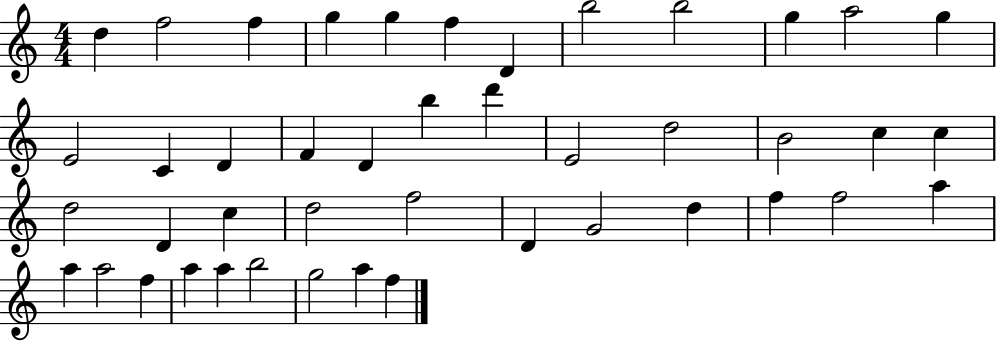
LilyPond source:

{
  \clef treble
  \numericTimeSignature
  \time 4/4
  \key c \major
  d''4 f''2 f''4 | g''4 g''4 f''4 d'4 | b''2 b''2 | g''4 a''2 g''4 | \break e'2 c'4 d'4 | f'4 d'4 b''4 d'''4 | e'2 d''2 | b'2 c''4 c''4 | \break d''2 d'4 c''4 | d''2 f''2 | d'4 g'2 d''4 | f''4 f''2 a''4 | \break a''4 a''2 f''4 | a''4 a''4 b''2 | g''2 a''4 f''4 | \bar "|."
}